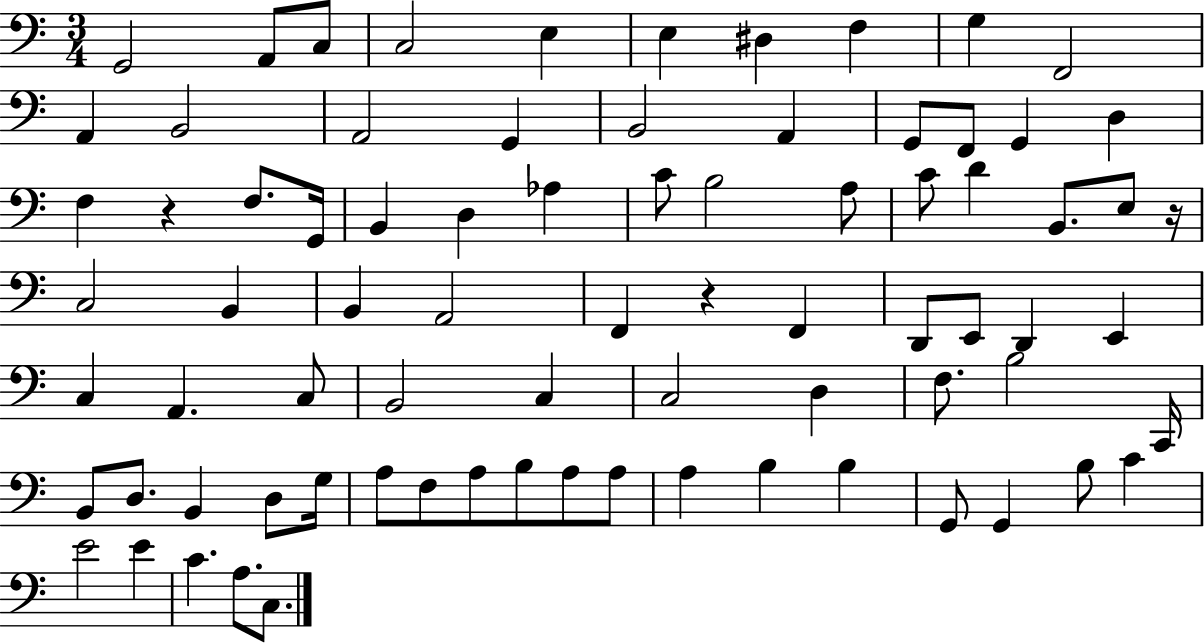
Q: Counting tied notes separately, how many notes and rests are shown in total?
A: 79